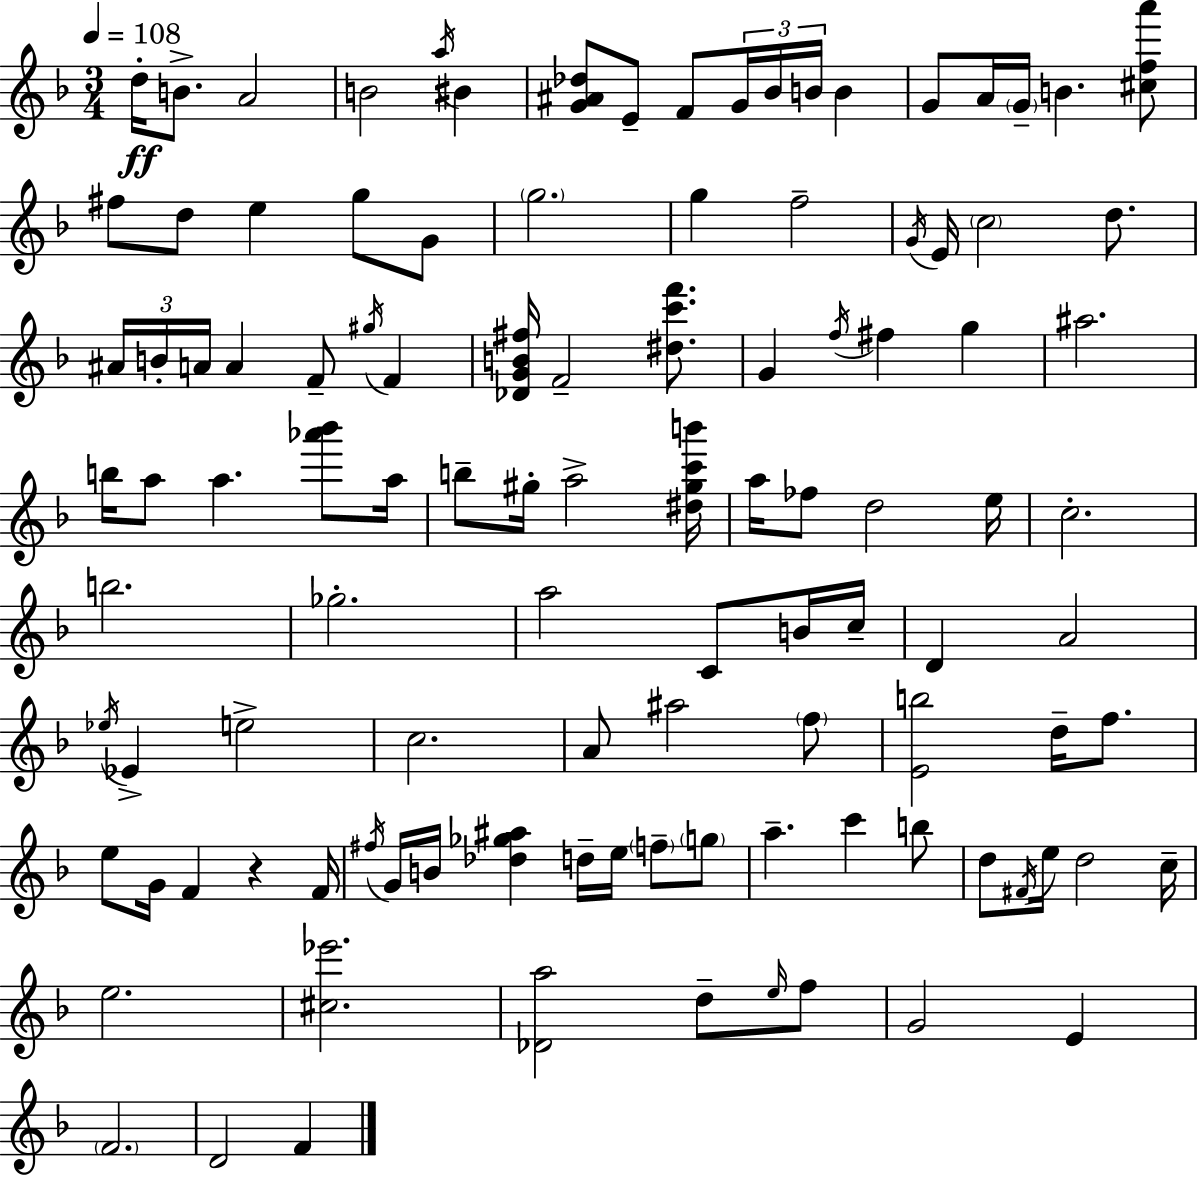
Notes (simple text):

D5/s B4/e. A4/h B4/h {A5/s} B#4/q [G4,A#4,Db5]/e E4/e F4/e 3(G4/s Bb4/s B4/s) B4/q G4/e A4/s G4/s B4/q. [C#5,F5,A6]/e F#5/e D5/e E5/q G5/e G4/e G5/h. G5/q F5/h {G4/s} E4/s C5/h D5/e. 3(A#4/s B4/s A4/s) A4/q F4/e {G#5/s} F4/q [Db4,G4,B4,F#5]/s F4/h [D#5,C6,F6]/e. G4/q {F5/s} F#5/q G5/q A#5/h. B5/s A5/e A5/q. [Ab6,Bb6]/e A5/s B5/e G#5/s A5/h [D#5,G#5,C6,B6]/s A5/s Fb5/e D5/h E5/s C5/h. B5/h. Gb5/h. A5/h C4/e B4/s C5/s D4/q A4/h {Eb5/s} Eb4/q E5/h C5/h. A4/e A#5/h F5/e [E4,B5]/h D5/s F5/e. E5/e G4/s F4/q R/q F4/s {F#5/s} G4/s B4/s [Db5,Gb5,A#5]/q D5/s E5/s F5/e G5/e A5/q. C6/q B5/e D5/e {F#4/s} E5/s D5/h C5/s E5/h. [C#5,Eb6]/h. [Db4,A5]/h D5/e {E5/s} F5/e G4/h E4/q F4/h. D4/h F4/q